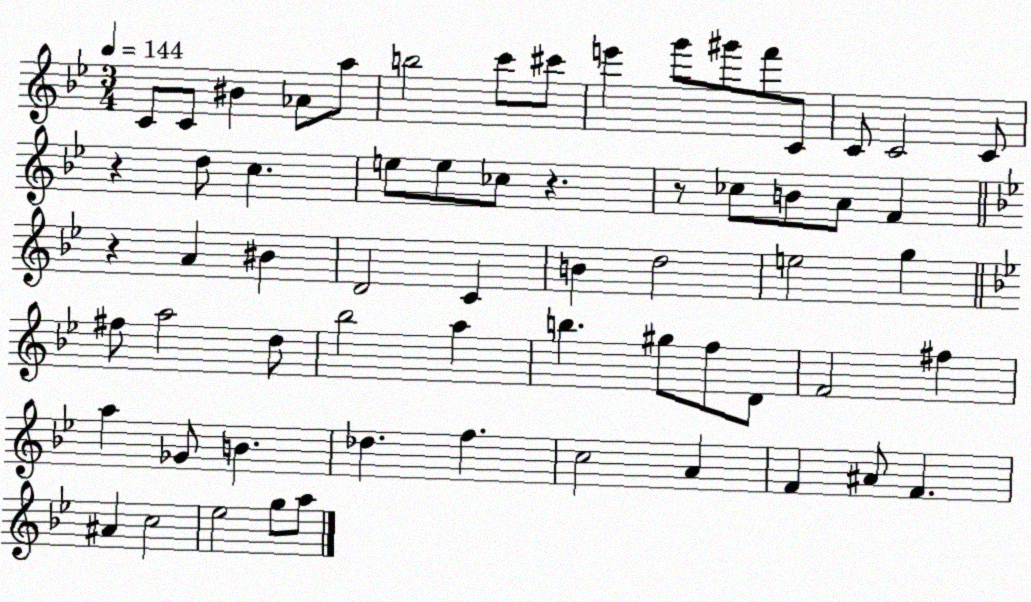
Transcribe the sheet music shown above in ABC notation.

X:1
T:
M:3/4
L:1/8
Q:1/4=144
K:Bb
C C ^B2 _A =a | =b4 c' ^c' | =e'2 g' ^g' f' C | C C4 C |
z2 d c3 | =e =e _c z3 | z _c =B A F2 ||
K:Bb
z2 A2 ^B2 | D4 C2 | =B2 d4 | =e4 g2 ||
K:Bb
^f a4 d | b4 a2 | =b3 ^g f D | F4 ^f2 |
a2 _G =B3 | _d3 f3 | c4 A2 | F2 ^A F3 |
^A2 c4 | e4 g a |]